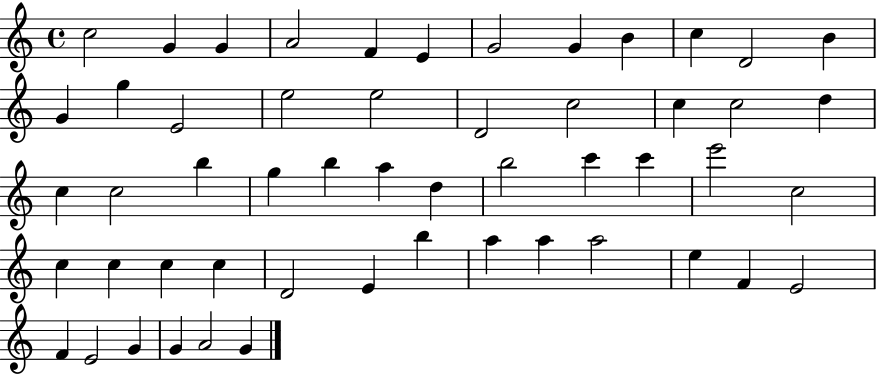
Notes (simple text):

C5/h G4/q G4/q A4/h F4/q E4/q G4/h G4/q B4/q C5/q D4/h B4/q G4/q G5/q E4/h E5/h E5/h D4/h C5/h C5/q C5/h D5/q C5/q C5/h B5/q G5/q B5/q A5/q D5/q B5/h C6/q C6/q E6/h C5/h C5/q C5/q C5/q C5/q D4/h E4/q B5/q A5/q A5/q A5/h E5/q F4/q E4/h F4/q E4/h G4/q G4/q A4/h G4/q